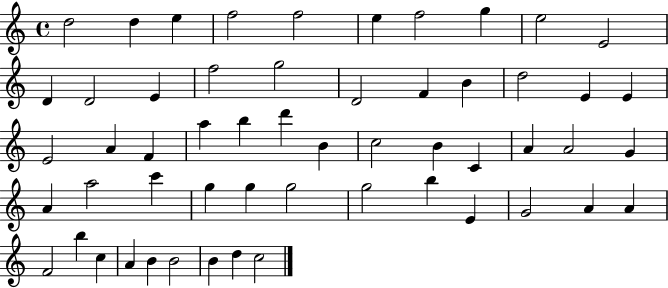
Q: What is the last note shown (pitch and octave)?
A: C5